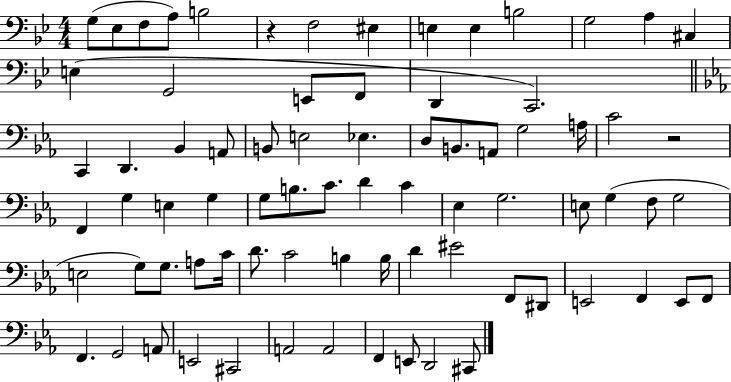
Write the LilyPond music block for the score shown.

{
  \clef bass
  \numericTimeSignature
  \time 4/4
  \key bes \major
  g8( ees8 f8 a8) b2 | r4 f2 eis4 | e4 e4 b2 | g2 a4 cis4 | \break e4( g,2 e,8 f,8 | d,4 c,2.) | \bar "||" \break \key ees \major c,4 d,4. bes,4 a,8 | b,8 e2 ees4. | d8 b,8. a,8 g2 a16 | c'2 r2 | \break f,4 g4 e4 g4 | g8 b8. c'8. d'4 c'4 | ees4 g2. | e8 g4( f8 g2 | \break e2 g8) g8. a8 c'16 | d'8. c'2 b4 b16 | d'4 eis'2 f,8 dis,8 | e,2 f,4 e,8 f,8 | \break f,4. g,2 a,8 | e,2 cis,2 | a,2 a,2 | f,4 e,8 d,2 cis,8 | \break \bar "|."
}